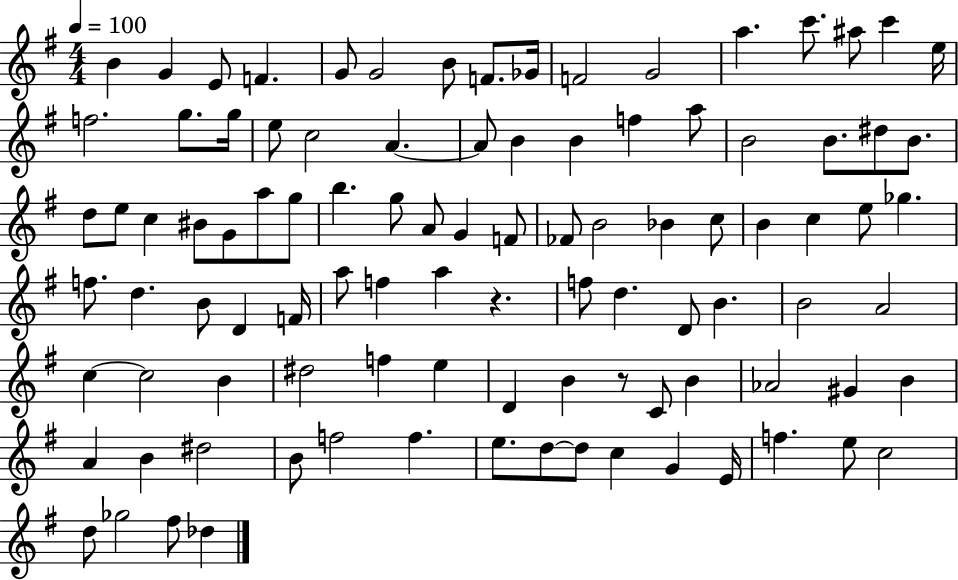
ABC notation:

X:1
T:
M:4/4
L:1/8
Q:1/4=100
K:G
B2 G2 E =F3 | G G4 B =F3/2 _G/2 | =F4 G4 | a3 c'3/2 ^a c'2 e/2 |
=f6 g3/2 g/2 | e c4 A3- | A B2 B2 =f2 a | B4 B3/2 ^d B3/2 |
d e c2 ^B G a g | b3 g A G2 =F | _F B4 _B2 c | B2 c2 e _g3 |
=f3/2 d3 B D2 =F/2 | a =f2 a2 z3 | =f d3 D B3 | B4 A4 |
c2- c4 B2 | ^d4 =f2 e2 | D2 B2 z C B2 | _A4 ^G2 B2 |
A2 B2 ^d4 | B =f4 =f3 | e3/2 d- d c2 G2 E/2 | =f3 e c4 |
d _g4 f _d2 |]